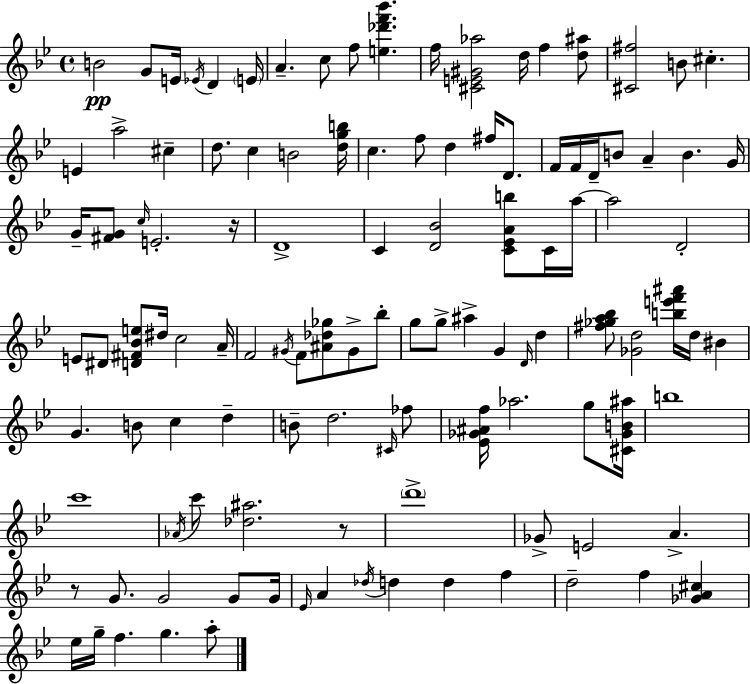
{
  \clef treble
  \time 4/4
  \defaultTimeSignature
  \key g \minor
  b'2\pp g'8 e'16 \acciaccatura { ees'16 } d'4 \parenthesize e'16 | a'4.-- c''8 f''8 <e'' des''' f''' bes'''>4. | f''16 <cis' e' gis' aes''>2 d''16 f''4 <d'' ais''>8 | <cis' fis''>2 b'8 cis''4.-. | \break e'4 a''2-> cis''4-- | d''8. c''4 b'2 <d'' g'' b''>16 | c''4. f''8 d''4 fis''16 d'8. | f'16 f'16 d'16-- b'8 a'4-- b'4. g'16 | \break g'16-- <fis' g'>8 \grace { c''16 } e'2.-. r16 | d'1-> | c'4 <d' bes'>2 <c' ees' a' b''>8 c'16 a''16~ | a''2 d'2-. | \break e'8 dis'8 <d' fis' bes' e''>8 dis''16 c''2 a'16-- | f'2 \acciaccatura { gis'16 } f'8 <ais' des'' ges''>8 gis'8-> bes''8-. | g''8 g''8-> ais''4-> g'4 \grace { d'16 } d''4 | <fis'' ges'' a'' bes''>8 <ges' d''>2 <b'' e''' f''' ais'''>16 d''16 bis'4 | \break g'4. b'8 c''4 d''4-- | b'8-- d''2. \grace { cis'16 } fes''8 | <ees' ges' ais' f''>16 aes''2. g''8 <cis' ges' b' ais''>16 | b''1 | \break c'''1 | \acciaccatura { aes'16 } c'''8 <des'' ais''>2. r8 | \parenthesize d'''1-> | ges'8-> e'2 a'4.-> | \break r8 g'8. g'2 g'8 g'16 | \grace { ees'16 } a'4 \acciaccatura { des''16 } d''4 d''4 f''4 | d''2-- f''4 <ges' a' cis''>4 | ees''16 g''16-- f''4. g''4. a''8-. | \break \bar "|."
}